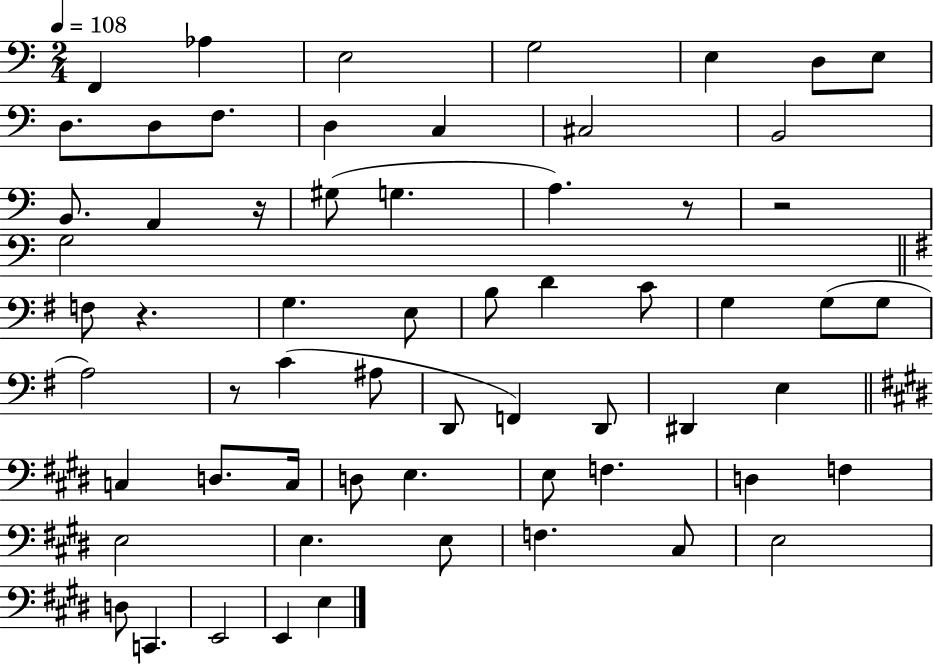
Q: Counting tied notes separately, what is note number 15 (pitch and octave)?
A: B2